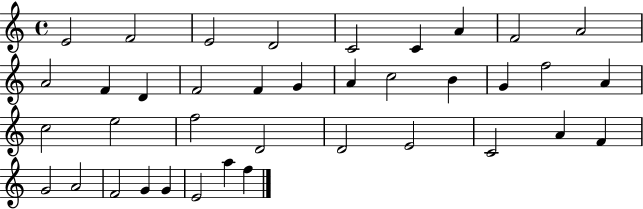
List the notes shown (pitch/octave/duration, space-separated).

E4/h F4/h E4/h D4/h C4/h C4/q A4/q F4/h A4/h A4/h F4/q D4/q F4/h F4/q G4/q A4/q C5/h B4/q G4/q F5/h A4/q C5/h E5/h F5/h D4/h D4/h E4/h C4/h A4/q F4/q G4/h A4/h F4/h G4/q G4/q E4/h A5/q F5/q